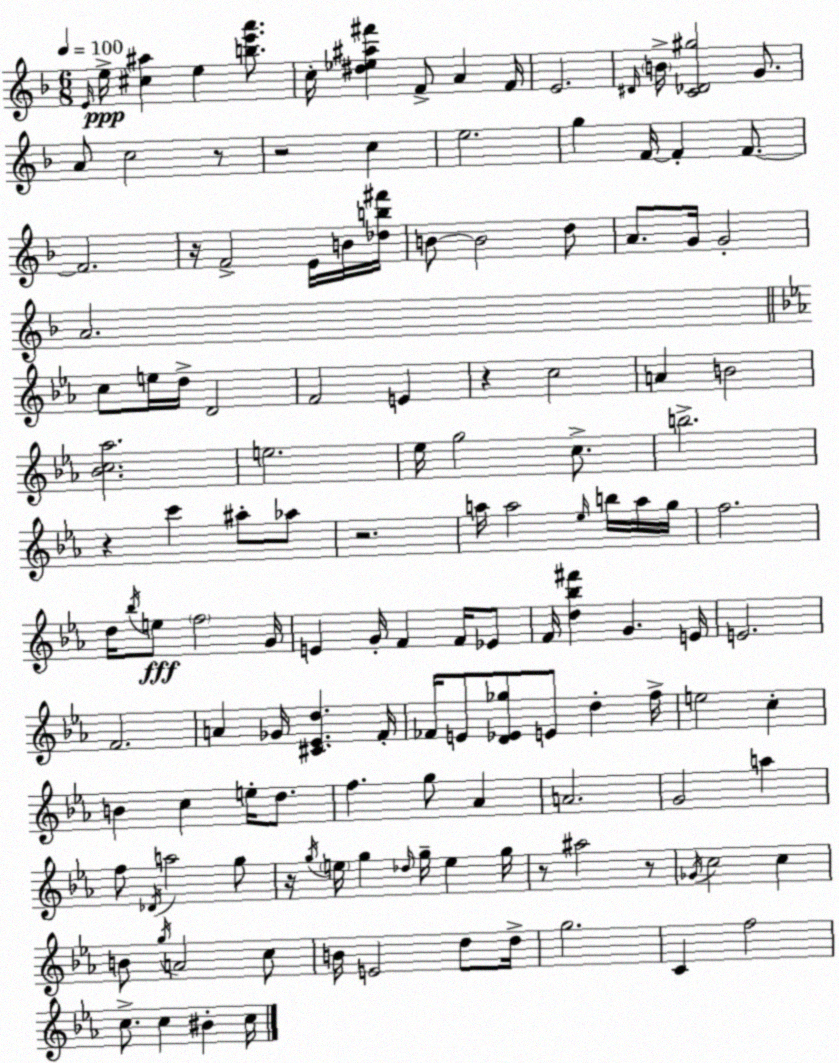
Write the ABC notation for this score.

X:1
T:
M:6/8
L:1/8
Q:1/4=100
K:Dm
{E/2} !ppp!!accent!e/2 [^c^a]2 e2 [=be'=a']3/2 | .c/2 [^d_e^a^f']2 !accent!=F =A2 =F/2 | E6 | {^D/2} !accent!=B/2 [C_D^g]4 =G3/2 |
A c4 z | z4 c2 | e6 | g2 F/2- .F2 F3/2- |
F6 | z/2 !accent!F4 E/2 =B/2 [_d=b^f']/2 | =B- =B4 d | A3/2 G/2 .G4 |
A6 ||
K:Eb
c =e/2 !accent!d/2 D4 | F4 =E2 | z2 c4 | =A2 =B4 |
[Bca]6 | =e6 | e/2 g4 !accent!c3/2 | !accent!=b6 |
z2 c'2 .^a _a | z6 | =a/2 =a4 {e/2} =b/2 =a/2 g/2 | f6 |
d/2 {/b/2} !fff!=e f4 G/2 | =E2 .G/2 F2 F/2 _E | F/2 [db^f']2 G3 =E/2 | =E6 |
F6 | =A2 _G/2 [^CEd]3 .F/2 | _F/2 =E [D_E_g] =E .d2 !accent!=f/2 | =e4 .c2 |
=B2 c2 .=e/2 d3/2 | f3 g A2 | =A6 | G4 =a2 |
f {/_D/2} =a4 g | z/2 {/g/2} =e/2 g2 {_d/2} !tenuto!g/2 =e2 g/2 | z ^a4 z | {/_G/2} c4 c2 |
=B {/g/2} =A4 c | =B/2 =E4 d !accent!d/2 | g6 | C2 f4 |
!accent!c3/2 c2 .^B2 c/2 |]